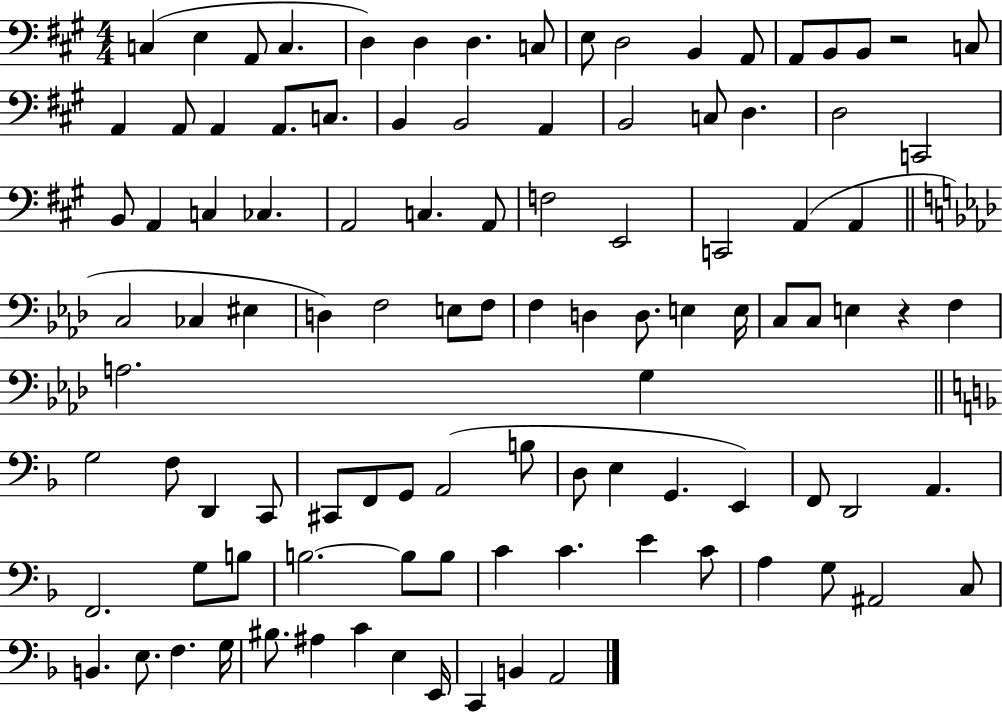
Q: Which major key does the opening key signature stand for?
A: A major